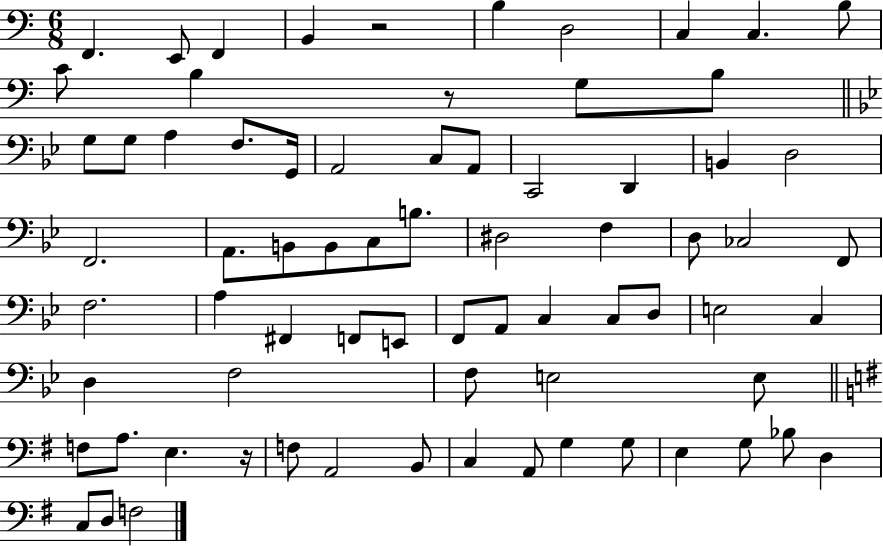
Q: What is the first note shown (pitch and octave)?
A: F2